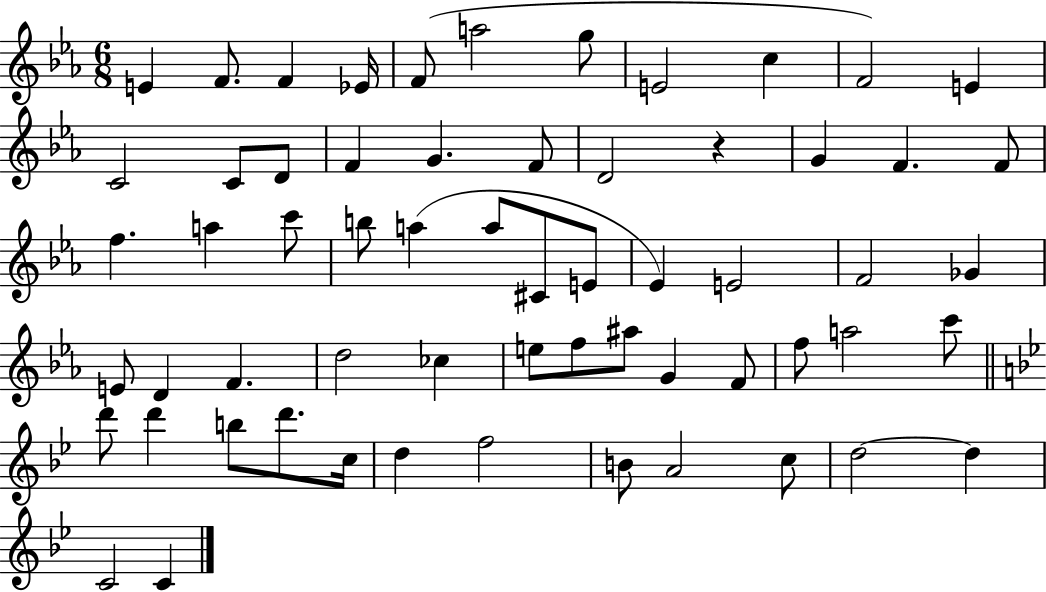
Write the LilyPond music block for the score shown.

{
  \clef treble
  \numericTimeSignature
  \time 6/8
  \key ees \major
  e'4 f'8. f'4 ees'16 | f'8( a''2 g''8 | e'2 c''4 | f'2) e'4 | \break c'2 c'8 d'8 | f'4 g'4. f'8 | d'2 r4 | g'4 f'4. f'8 | \break f''4. a''4 c'''8 | b''8 a''4( a''8 cis'8 e'8 | ees'4) e'2 | f'2 ges'4 | \break e'8 d'4 f'4. | d''2 ces''4 | e''8 f''8 ais''8 g'4 f'8 | f''8 a''2 c'''8 | \break \bar "||" \break \key bes \major d'''8 d'''4 b''8 d'''8. c''16 | d''4 f''2 | b'8 a'2 c''8 | d''2~ d''4 | \break c'2 c'4 | \bar "|."
}